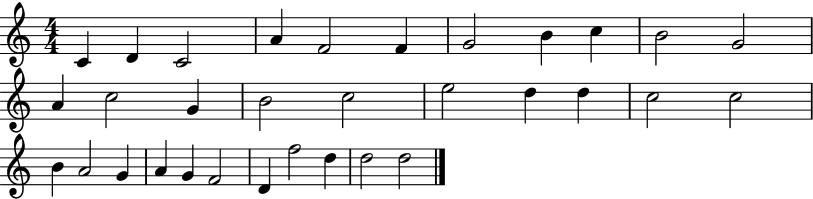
X:1
T:
M:4/4
L:1/8
K:C
C2 D2 C4 | A2 F4 F2 | G4 B2 c2 | B4 G4 |
A2 c4 G2 | B4 c4 | e4 d2 d2 | c4 c4 |
B2 A4 G2 | A2 G2 F4 | D2 f4 d2 | d4 d4 |]